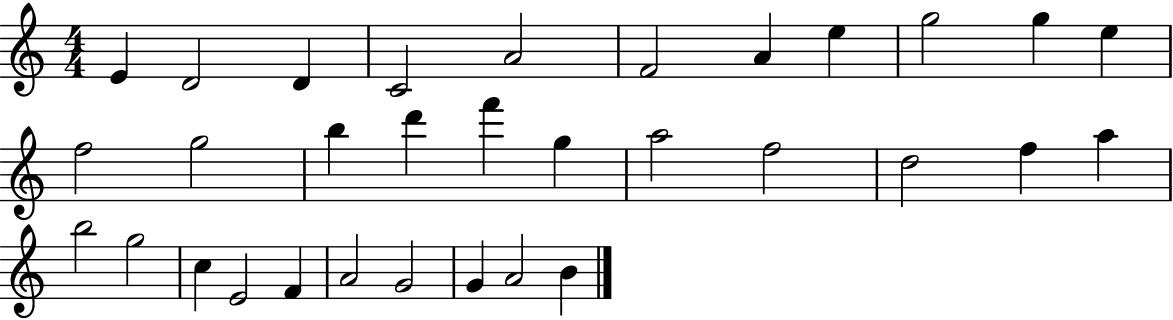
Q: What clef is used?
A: treble